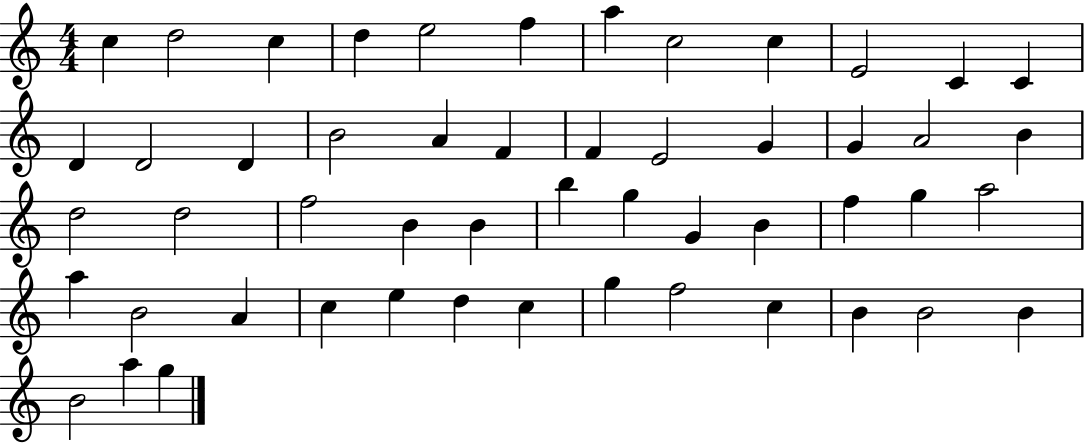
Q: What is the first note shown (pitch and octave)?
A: C5